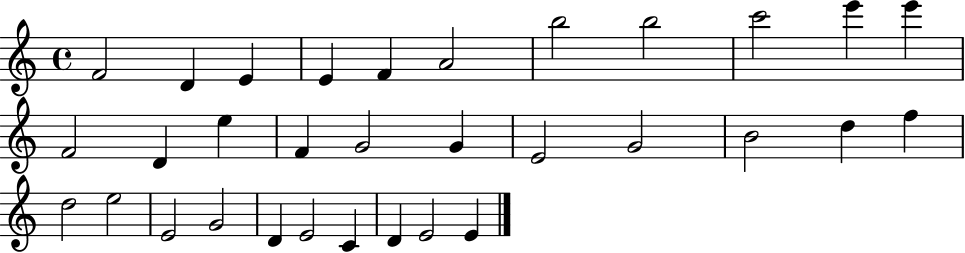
{
  \clef treble
  \time 4/4
  \defaultTimeSignature
  \key c \major
  f'2 d'4 e'4 | e'4 f'4 a'2 | b''2 b''2 | c'''2 e'''4 e'''4 | \break f'2 d'4 e''4 | f'4 g'2 g'4 | e'2 g'2 | b'2 d''4 f''4 | \break d''2 e''2 | e'2 g'2 | d'4 e'2 c'4 | d'4 e'2 e'4 | \break \bar "|."
}